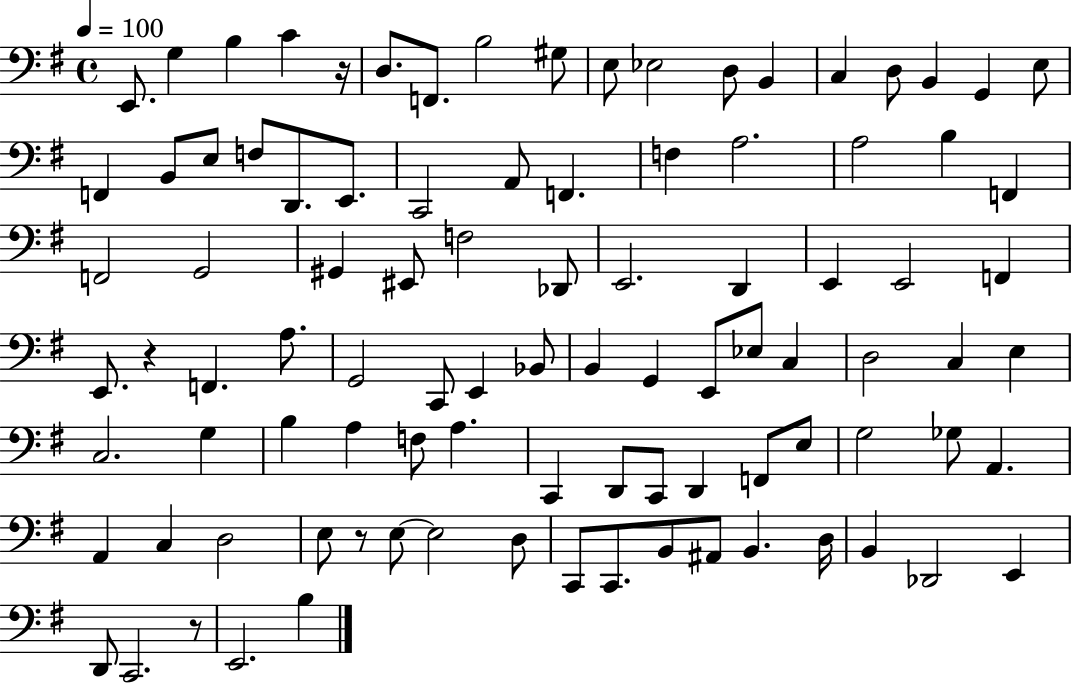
{
  \clef bass
  \time 4/4
  \defaultTimeSignature
  \key g \major
  \tempo 4 = 100
  e,8. g4 b4 c'4 r16 | d8. f,8. b2 gis8 | e8 ees2 d8 b,4 | c4 d8 b,4 g,4 e8 | \break f,4 b,8 e8 f8 d,8. e,8. | c,2 a,8 f,4. | f4 a2. | a2 b4 f,4 | \break f,2 g,2 | gis,4 eis,8 f2 des,8 | e,2. d,4 | e,4 e,2 f,4 | \break e,8. r4 f,4. a8. | g,2 c,8 e,4 bes,8 | b,4 g,4 e,8 ees8 c4 | d2 c4 e4 | \break c2. g4 | b4 a4 f8 a4. | c,4 d,8 c,8 d,4 f,8 e8 | g2 ges8 a,4. | \break a,4 c4 d2 | e8 r8 e8~ e2 d8 | c,8 c,8. b,8 ais,8 b,4. d16 | b,4 des,2 e,4 | \break d,8 c,2. r8 | e,2. b4 | \bar "|."
}